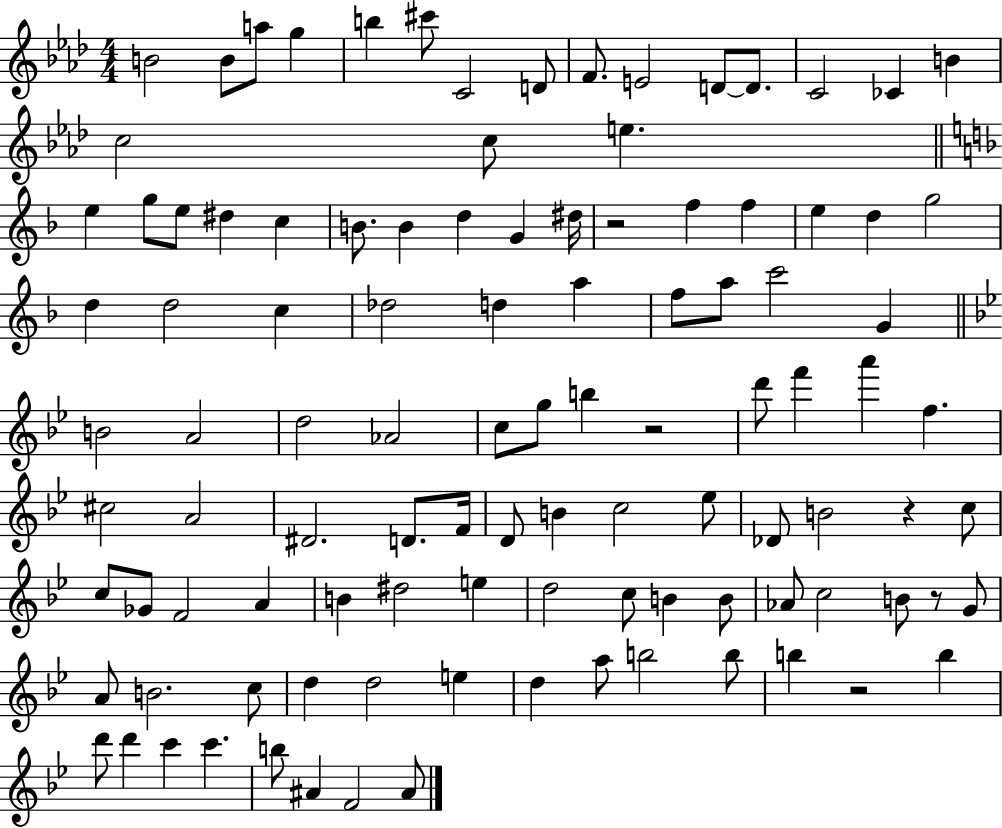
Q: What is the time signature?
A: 4/4